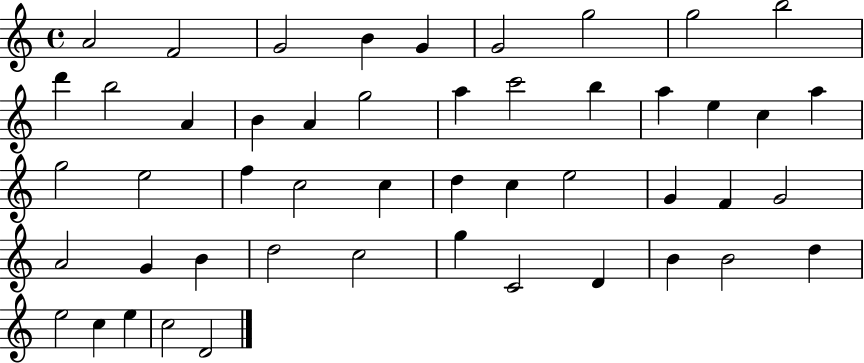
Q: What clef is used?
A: treble